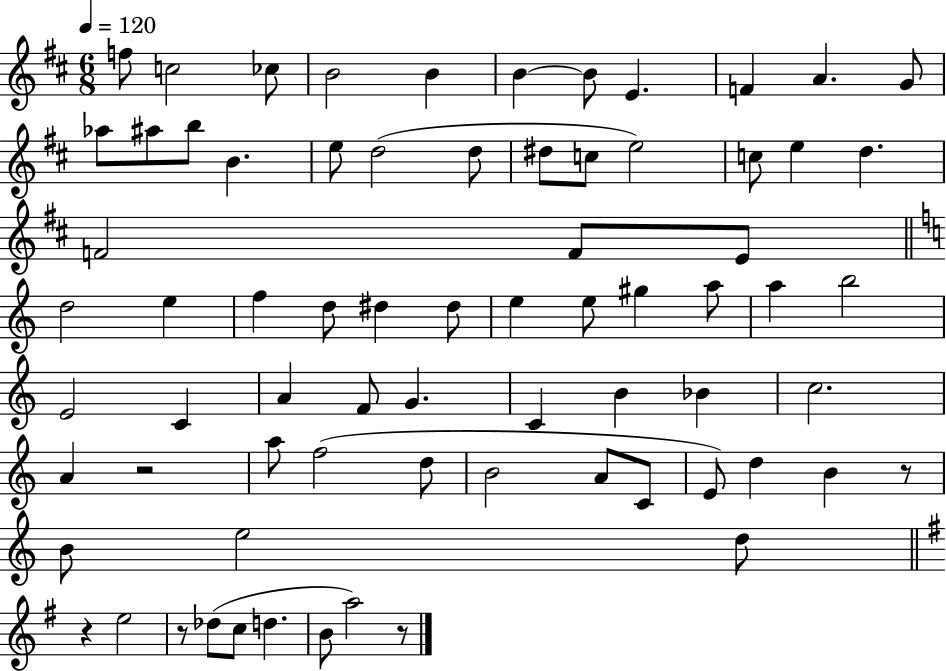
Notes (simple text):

F5/e C5/h Cb5/e B4/h B4/q B4/q B4/e E4/q. F4/q A4/q. G4/e Ab5/e A#5/e B5/e B4/q. E5/e D5/h D5/e D#5/e C5/e E5/h C5/e E5/q D5/q. F4/h F4/e E4/e D5/h E5/q F5/q D5/e D#5/q D#5/e E5/q E5/e G#5/q A5/e A5/q B5/h E4/h C4/q A4/q F4/e G4/q. C4/q B4/q Bb4/q C5/h. A4/q R/h A5/e F5/h D5/e B4/h A4/e C4/e E4/e D5/q B4/q R/e B4/e E5/h D5/e R/q E5/h R/e Db5/e C5/e D5/q. B4/e A5/h R/e